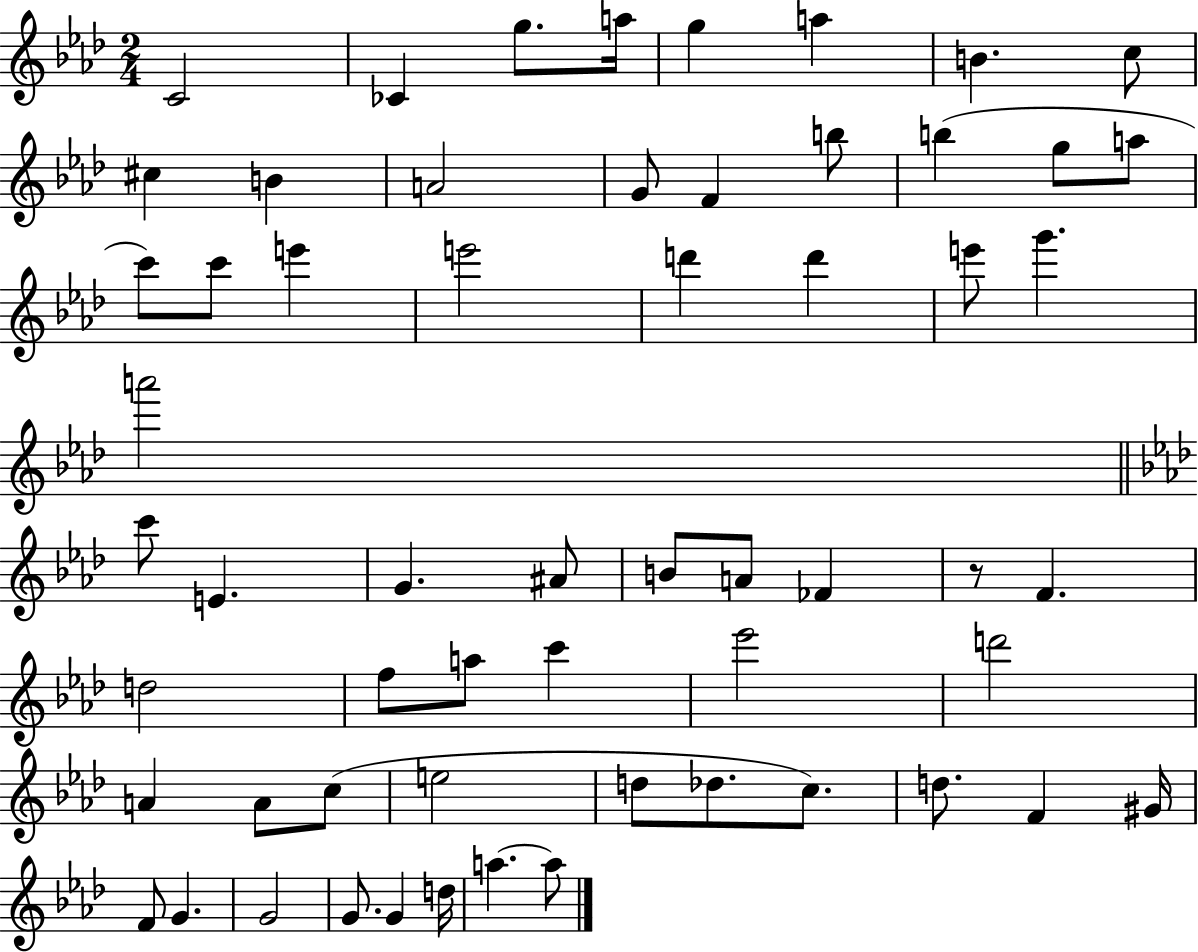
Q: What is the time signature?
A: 2/4